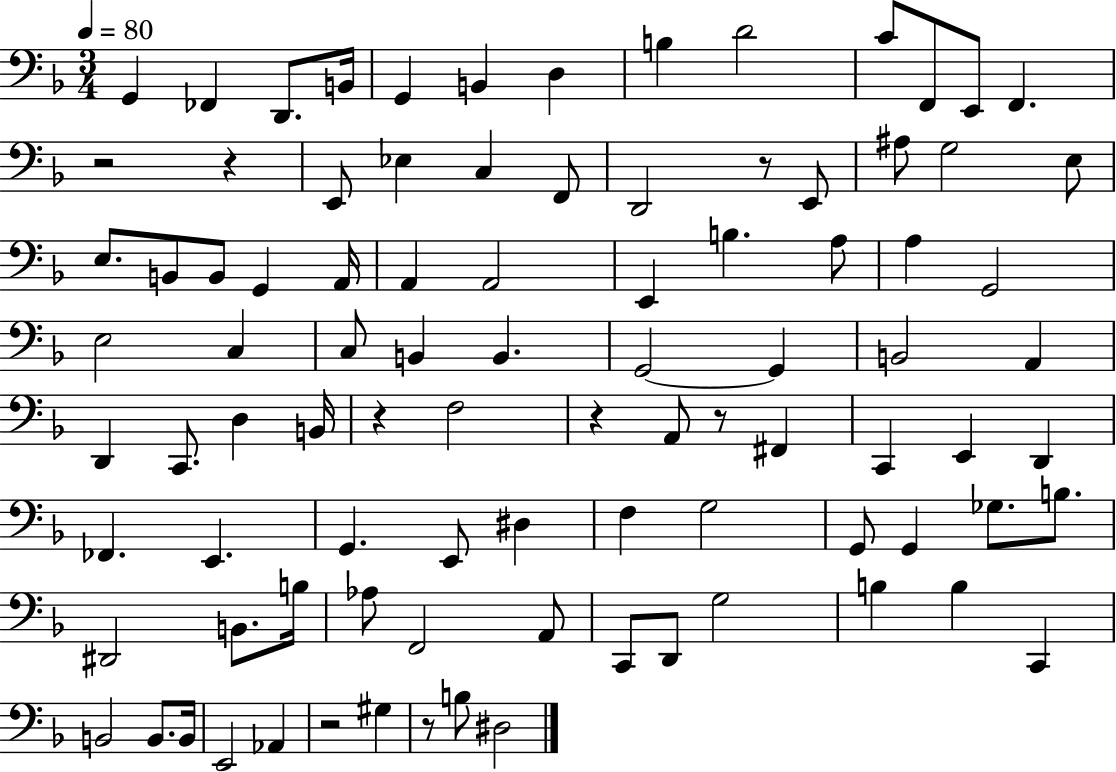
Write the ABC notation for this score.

X:1
T:
M:3/4
L:1/8
Q:1/4=80
K:F clef=bass
G,,2 _F,,2 D,,3/2 =B,,/2 | G,,2 =B,,2 D,2 | =B,2 D4 | C F,, E,, F,,3 |
z4 z2 | E,, _E,2 C,2 F,, | D,,4 z E,, | ^A, G,4 E, |
E,3/2 =B,, =B,, G,,2 A,,/2 | A,,2 A,,4 | E,,2 =B,3 A, | A,2 G,,4 |
E,4 C,2 | C, =B,,2 =B,,3 | G,,4- G,,2 | =B,,4 A,,2 |
D,,2 C,,3/2 D,2 =B,,/2 | z2 F,4 | z2 A,, z ^F,,2 | C,,2 E,,2 D,,2 |
_F,,3 E,,3 | G,,3 E,, ^D,2 | F,2 G,4 | G,, G,,2 _G,3/2 =B,3/2 |
^D,,4 =B,,3/2 =B,/2 | _A, F,,4 =A,, | C,, D,, G,4 | =B,2 =B,2 C,,2 |
=B,,4 =B,,3/2 =B,,/2 | E,,4 _A,,2 | z4 ^G,2 | z =B, ^D,4 |]